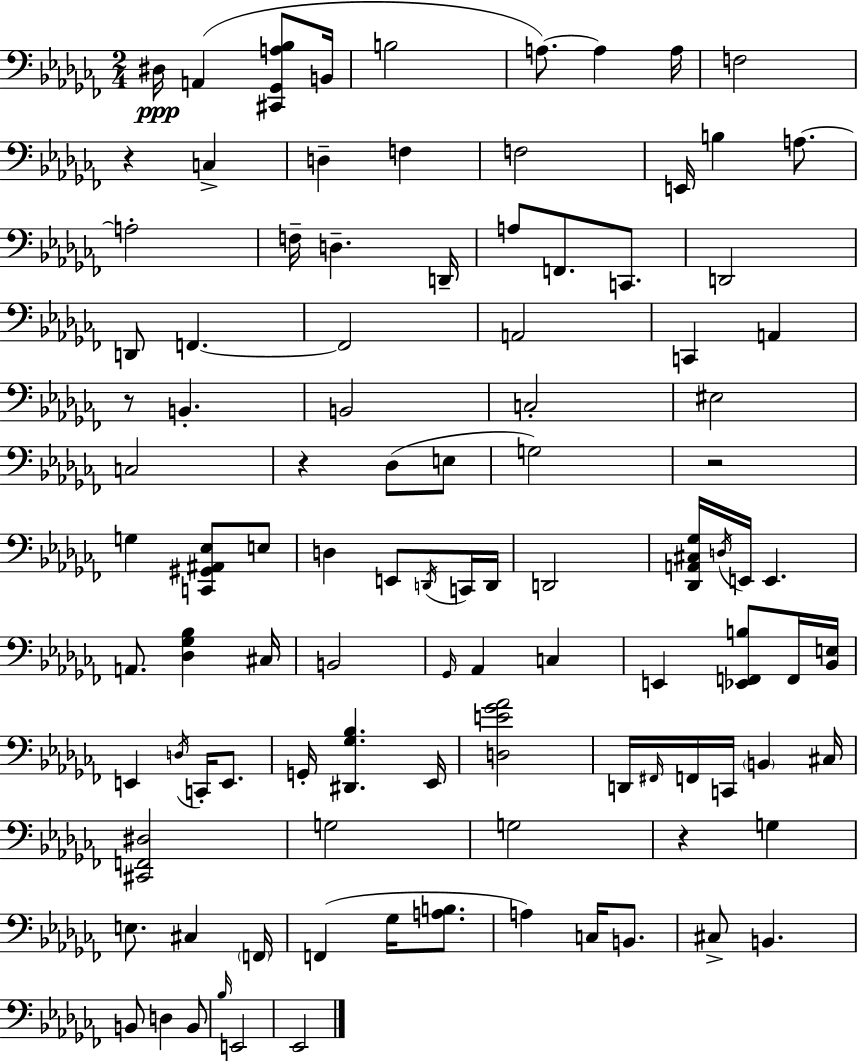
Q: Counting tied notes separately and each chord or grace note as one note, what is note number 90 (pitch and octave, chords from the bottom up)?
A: C#3